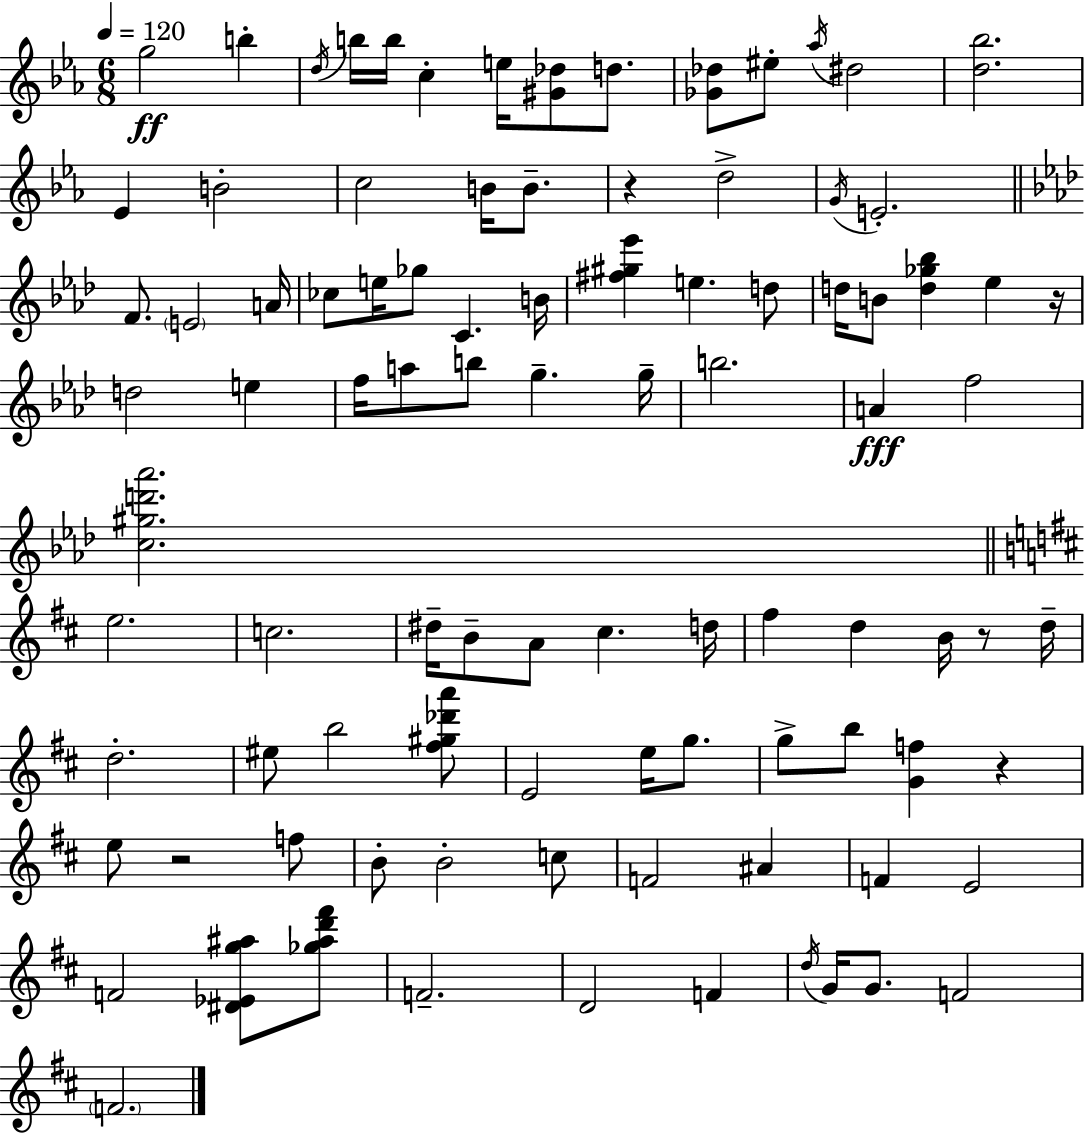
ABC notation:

X:1
T:
M:6/8
L:1/8
Q:1/4=120
K:Eb
!ff!g4 .=b2 | {/d/2} =b/2 =b/2 .c2 =e/2 [^G_d] =d3/2 | [_G_d] .^e {/a/2} ^d4 | [db]6 |
E2 .=B4 | c4 =B/2 !tenuto!=B3/2 | z2 !accent!d4 | {/G/2} .=E6 ||
K:Ab
F3/2 =E4 =A/2 | _c =e/2 _g =C3 =B/2 | [^f^ge']2 =e3 =d | =d/2 =B [=d_g_b]2 e2 z/2 |
=d4 =e2 | f/2 =a =b !tenuto!g3 !tenuto!g/2 | =b6 | !fff!=A2 f4 |
[c^g=d'a']6 ||
K:D
e6 | =c6 | !tenuto!^d/2 !tenuto!B A c3 =d/2 | f2 d2 B/2 z !tenuto!d/2 |
.d6 | ^e b4 [f^g_d'a'] | E4 e/2 g3/2 | !accent!g b [G=f]2 z2 |
e z4 =f | .B .B4 =c | =F4 ^A2 | =F2 E4 |
=F4 [^D_Eg^a] [_g^a=d'^f'] | !tenuto!=F6 | D4 =F2 | {/d/2} G/2 G3/2 =F4 |
=F6 |]